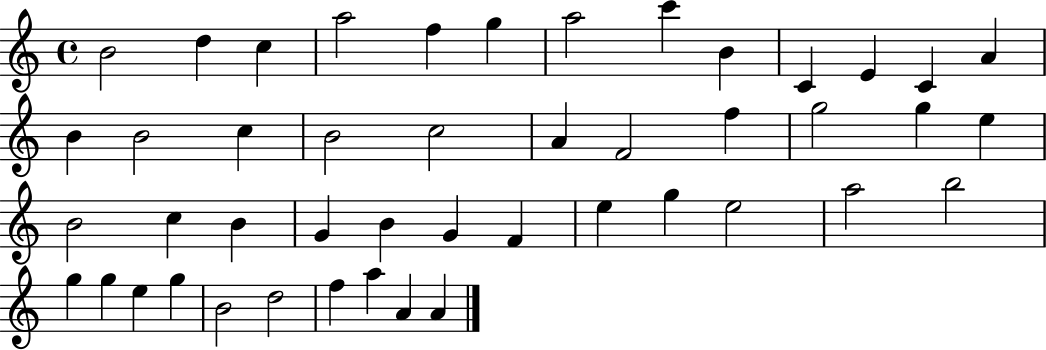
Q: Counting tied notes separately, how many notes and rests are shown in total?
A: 46